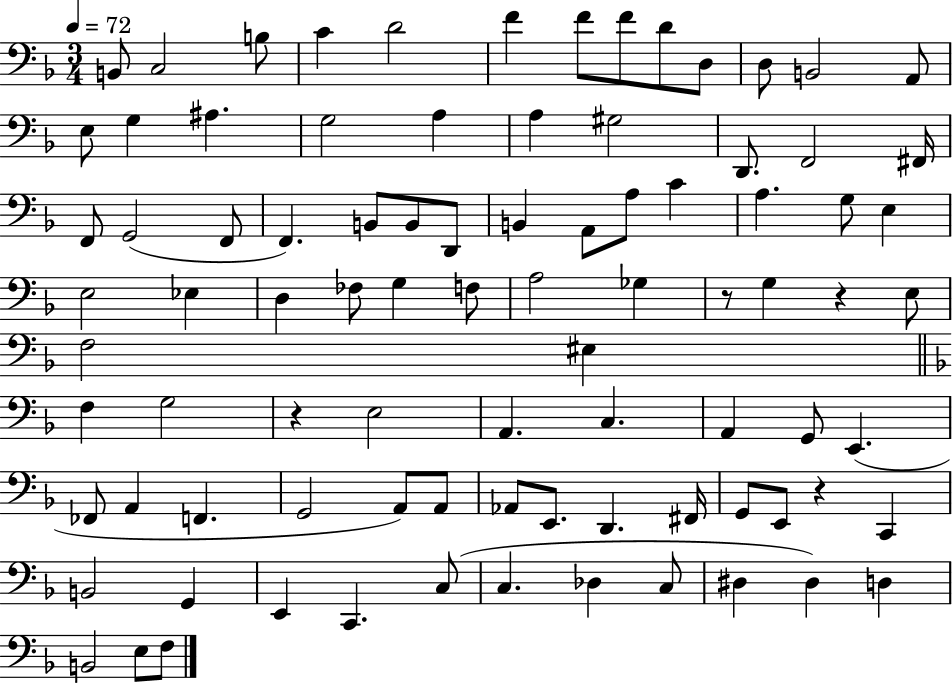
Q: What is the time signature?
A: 3/4